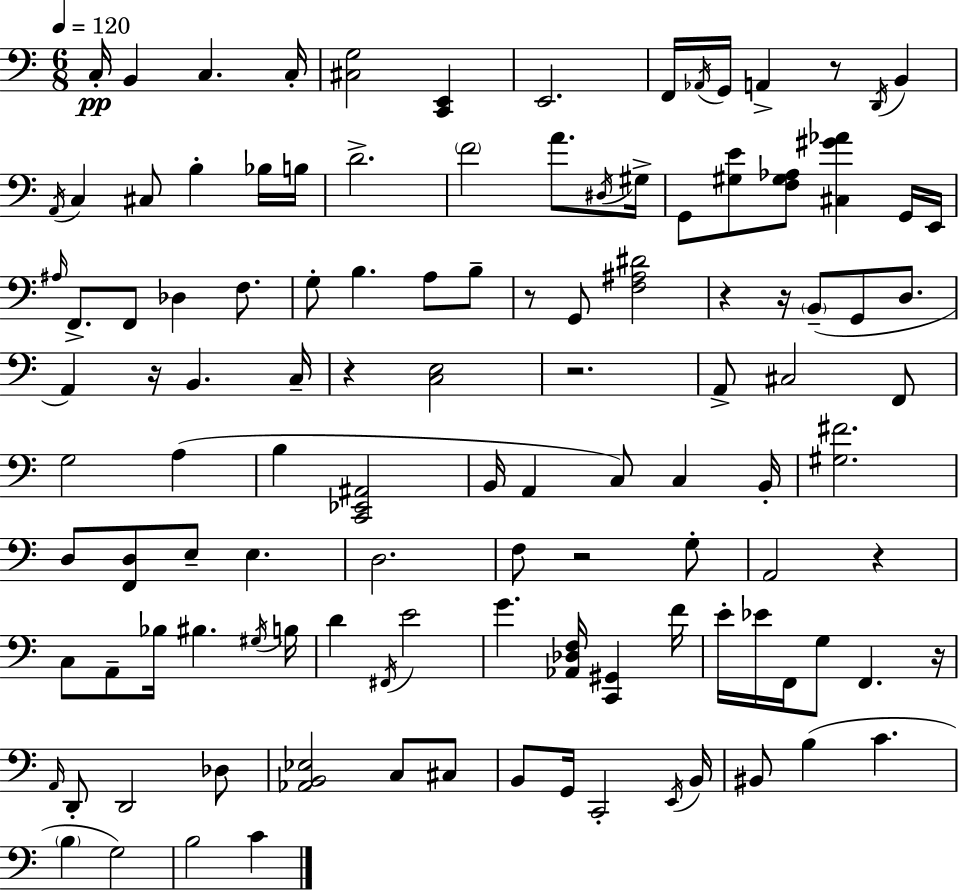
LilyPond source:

{
  \clef bass
  \numericTimeSignature
  \time 6/8
  \key c \major
  \tempo 4 = 120
  c16-.\pp b,4 c4. c16-. | <cis g>2 <c, e,>4 | e,2. | f,16 \acciaccatura { aes,16 } g,16 a,4-> r8 \acciaccatura { d,16 } b,4 | \break \acciaccatura { a,16 } c4 cis8 b4-. bes16 b16 | d'2.-> | \parenthesize f'2 a'8. \acciaccatura { dis16 } gis16-> | g,8 <gis e'>8 <f gis aes>8 <cis gis' aes'>4 g,16 e,16 | \break \grace { ais16 } f,8.-> f,8 des4 f8. | g8-. b4. a8 b8-- | r8 g,8 <f ais dis'>2 | r4 r16 \parenthesize b,8--( g,8 d8. | \break a,4) r16 b,4. c16-- | r4 <c e>2 | r2. | a,8-> cis2 f,8 | \break g2 a4( | b4 <c, ees, ais,>2 | b,16 a,4 c8) c4 b,16-. | <gis fis'>2. | \break d8 <f, d>8 e8-- e4. | d2. | f8 r2 g8-. | a,2 r4 | \break c8 a,8-- bes16 bis4. \acciaccatura { gis16 } b16 | d'4 \acciaccatura { fis,16 } e'2 | g'4. <aes, des f>16 <c, gis,>4 f'16 | e'16-. ees'16 f,16 g8 f,4. r16 | \break \grace { a,16 } d,8-. d,2 des8 | <aes, b, ees>2 c8 cis8 | b,8 g,16 c,2-. \acciaccatura { e,16 } b,16 | bis,8 b4( c'4. | \break \parenthesize b4 g2) | b2 c'4 | \bar "|."
}